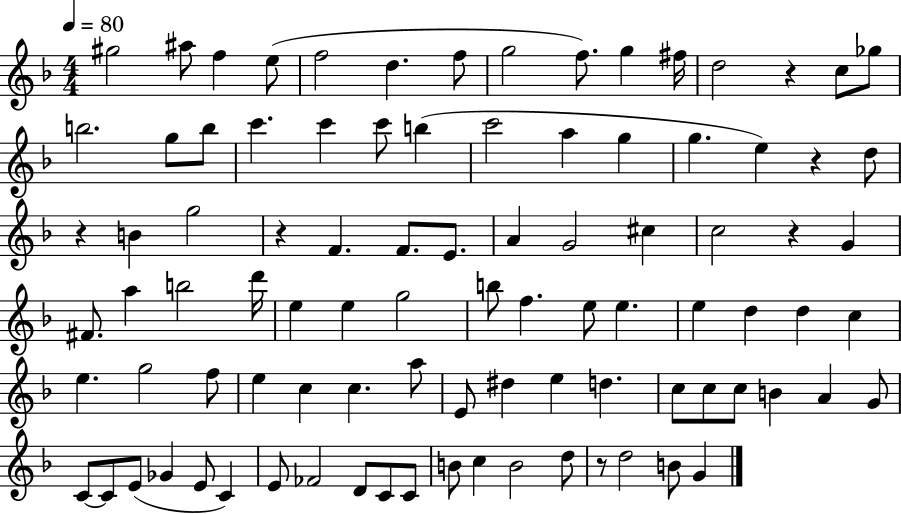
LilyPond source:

{
  \clef treble
  \numericTimeSignature
  \time 4/4
  \key f \major
  \tempo 4 = 80
  gis''2 ais''8 f''4 e''8( | f''2 d''4. f''8 | g''2 f''8.) g''4 fis''16 | d''2 r4 c''8 ges''8 | \break b''2. g''8 b''8 | c'''4. c'''4 c'''8 b''4( | c'''2 a''4 g''4 | g''4. e''4) r4 d''8 | \break r4 b'4 g''2 | r4 f'4. f'8. e'8. | a'4 g'2 cis''4 | c''2 r4 g'4 | \break fis'8. a''4 b''2 d'''16 | e''4 e''4 g''2 | b''8 f''4. e''8 e''4. | e''4 d''4 d''4 c''4 | \break e''4. g''2 f''8 | e''4 c''4 c''4. a''8 | e'8 dis''4 e''4 d''4. | c''8 c''8 c''8 b'4 a'4 g'8 | \break c'8~ c'8 e'8( ges'4 e'8 c'4) | e'8 fes'2 d'8 c'8 c'8 | b'8 c''4 b'2 d''8 | r8 d''2 b'8 g'4 | \break \bar "|."
}